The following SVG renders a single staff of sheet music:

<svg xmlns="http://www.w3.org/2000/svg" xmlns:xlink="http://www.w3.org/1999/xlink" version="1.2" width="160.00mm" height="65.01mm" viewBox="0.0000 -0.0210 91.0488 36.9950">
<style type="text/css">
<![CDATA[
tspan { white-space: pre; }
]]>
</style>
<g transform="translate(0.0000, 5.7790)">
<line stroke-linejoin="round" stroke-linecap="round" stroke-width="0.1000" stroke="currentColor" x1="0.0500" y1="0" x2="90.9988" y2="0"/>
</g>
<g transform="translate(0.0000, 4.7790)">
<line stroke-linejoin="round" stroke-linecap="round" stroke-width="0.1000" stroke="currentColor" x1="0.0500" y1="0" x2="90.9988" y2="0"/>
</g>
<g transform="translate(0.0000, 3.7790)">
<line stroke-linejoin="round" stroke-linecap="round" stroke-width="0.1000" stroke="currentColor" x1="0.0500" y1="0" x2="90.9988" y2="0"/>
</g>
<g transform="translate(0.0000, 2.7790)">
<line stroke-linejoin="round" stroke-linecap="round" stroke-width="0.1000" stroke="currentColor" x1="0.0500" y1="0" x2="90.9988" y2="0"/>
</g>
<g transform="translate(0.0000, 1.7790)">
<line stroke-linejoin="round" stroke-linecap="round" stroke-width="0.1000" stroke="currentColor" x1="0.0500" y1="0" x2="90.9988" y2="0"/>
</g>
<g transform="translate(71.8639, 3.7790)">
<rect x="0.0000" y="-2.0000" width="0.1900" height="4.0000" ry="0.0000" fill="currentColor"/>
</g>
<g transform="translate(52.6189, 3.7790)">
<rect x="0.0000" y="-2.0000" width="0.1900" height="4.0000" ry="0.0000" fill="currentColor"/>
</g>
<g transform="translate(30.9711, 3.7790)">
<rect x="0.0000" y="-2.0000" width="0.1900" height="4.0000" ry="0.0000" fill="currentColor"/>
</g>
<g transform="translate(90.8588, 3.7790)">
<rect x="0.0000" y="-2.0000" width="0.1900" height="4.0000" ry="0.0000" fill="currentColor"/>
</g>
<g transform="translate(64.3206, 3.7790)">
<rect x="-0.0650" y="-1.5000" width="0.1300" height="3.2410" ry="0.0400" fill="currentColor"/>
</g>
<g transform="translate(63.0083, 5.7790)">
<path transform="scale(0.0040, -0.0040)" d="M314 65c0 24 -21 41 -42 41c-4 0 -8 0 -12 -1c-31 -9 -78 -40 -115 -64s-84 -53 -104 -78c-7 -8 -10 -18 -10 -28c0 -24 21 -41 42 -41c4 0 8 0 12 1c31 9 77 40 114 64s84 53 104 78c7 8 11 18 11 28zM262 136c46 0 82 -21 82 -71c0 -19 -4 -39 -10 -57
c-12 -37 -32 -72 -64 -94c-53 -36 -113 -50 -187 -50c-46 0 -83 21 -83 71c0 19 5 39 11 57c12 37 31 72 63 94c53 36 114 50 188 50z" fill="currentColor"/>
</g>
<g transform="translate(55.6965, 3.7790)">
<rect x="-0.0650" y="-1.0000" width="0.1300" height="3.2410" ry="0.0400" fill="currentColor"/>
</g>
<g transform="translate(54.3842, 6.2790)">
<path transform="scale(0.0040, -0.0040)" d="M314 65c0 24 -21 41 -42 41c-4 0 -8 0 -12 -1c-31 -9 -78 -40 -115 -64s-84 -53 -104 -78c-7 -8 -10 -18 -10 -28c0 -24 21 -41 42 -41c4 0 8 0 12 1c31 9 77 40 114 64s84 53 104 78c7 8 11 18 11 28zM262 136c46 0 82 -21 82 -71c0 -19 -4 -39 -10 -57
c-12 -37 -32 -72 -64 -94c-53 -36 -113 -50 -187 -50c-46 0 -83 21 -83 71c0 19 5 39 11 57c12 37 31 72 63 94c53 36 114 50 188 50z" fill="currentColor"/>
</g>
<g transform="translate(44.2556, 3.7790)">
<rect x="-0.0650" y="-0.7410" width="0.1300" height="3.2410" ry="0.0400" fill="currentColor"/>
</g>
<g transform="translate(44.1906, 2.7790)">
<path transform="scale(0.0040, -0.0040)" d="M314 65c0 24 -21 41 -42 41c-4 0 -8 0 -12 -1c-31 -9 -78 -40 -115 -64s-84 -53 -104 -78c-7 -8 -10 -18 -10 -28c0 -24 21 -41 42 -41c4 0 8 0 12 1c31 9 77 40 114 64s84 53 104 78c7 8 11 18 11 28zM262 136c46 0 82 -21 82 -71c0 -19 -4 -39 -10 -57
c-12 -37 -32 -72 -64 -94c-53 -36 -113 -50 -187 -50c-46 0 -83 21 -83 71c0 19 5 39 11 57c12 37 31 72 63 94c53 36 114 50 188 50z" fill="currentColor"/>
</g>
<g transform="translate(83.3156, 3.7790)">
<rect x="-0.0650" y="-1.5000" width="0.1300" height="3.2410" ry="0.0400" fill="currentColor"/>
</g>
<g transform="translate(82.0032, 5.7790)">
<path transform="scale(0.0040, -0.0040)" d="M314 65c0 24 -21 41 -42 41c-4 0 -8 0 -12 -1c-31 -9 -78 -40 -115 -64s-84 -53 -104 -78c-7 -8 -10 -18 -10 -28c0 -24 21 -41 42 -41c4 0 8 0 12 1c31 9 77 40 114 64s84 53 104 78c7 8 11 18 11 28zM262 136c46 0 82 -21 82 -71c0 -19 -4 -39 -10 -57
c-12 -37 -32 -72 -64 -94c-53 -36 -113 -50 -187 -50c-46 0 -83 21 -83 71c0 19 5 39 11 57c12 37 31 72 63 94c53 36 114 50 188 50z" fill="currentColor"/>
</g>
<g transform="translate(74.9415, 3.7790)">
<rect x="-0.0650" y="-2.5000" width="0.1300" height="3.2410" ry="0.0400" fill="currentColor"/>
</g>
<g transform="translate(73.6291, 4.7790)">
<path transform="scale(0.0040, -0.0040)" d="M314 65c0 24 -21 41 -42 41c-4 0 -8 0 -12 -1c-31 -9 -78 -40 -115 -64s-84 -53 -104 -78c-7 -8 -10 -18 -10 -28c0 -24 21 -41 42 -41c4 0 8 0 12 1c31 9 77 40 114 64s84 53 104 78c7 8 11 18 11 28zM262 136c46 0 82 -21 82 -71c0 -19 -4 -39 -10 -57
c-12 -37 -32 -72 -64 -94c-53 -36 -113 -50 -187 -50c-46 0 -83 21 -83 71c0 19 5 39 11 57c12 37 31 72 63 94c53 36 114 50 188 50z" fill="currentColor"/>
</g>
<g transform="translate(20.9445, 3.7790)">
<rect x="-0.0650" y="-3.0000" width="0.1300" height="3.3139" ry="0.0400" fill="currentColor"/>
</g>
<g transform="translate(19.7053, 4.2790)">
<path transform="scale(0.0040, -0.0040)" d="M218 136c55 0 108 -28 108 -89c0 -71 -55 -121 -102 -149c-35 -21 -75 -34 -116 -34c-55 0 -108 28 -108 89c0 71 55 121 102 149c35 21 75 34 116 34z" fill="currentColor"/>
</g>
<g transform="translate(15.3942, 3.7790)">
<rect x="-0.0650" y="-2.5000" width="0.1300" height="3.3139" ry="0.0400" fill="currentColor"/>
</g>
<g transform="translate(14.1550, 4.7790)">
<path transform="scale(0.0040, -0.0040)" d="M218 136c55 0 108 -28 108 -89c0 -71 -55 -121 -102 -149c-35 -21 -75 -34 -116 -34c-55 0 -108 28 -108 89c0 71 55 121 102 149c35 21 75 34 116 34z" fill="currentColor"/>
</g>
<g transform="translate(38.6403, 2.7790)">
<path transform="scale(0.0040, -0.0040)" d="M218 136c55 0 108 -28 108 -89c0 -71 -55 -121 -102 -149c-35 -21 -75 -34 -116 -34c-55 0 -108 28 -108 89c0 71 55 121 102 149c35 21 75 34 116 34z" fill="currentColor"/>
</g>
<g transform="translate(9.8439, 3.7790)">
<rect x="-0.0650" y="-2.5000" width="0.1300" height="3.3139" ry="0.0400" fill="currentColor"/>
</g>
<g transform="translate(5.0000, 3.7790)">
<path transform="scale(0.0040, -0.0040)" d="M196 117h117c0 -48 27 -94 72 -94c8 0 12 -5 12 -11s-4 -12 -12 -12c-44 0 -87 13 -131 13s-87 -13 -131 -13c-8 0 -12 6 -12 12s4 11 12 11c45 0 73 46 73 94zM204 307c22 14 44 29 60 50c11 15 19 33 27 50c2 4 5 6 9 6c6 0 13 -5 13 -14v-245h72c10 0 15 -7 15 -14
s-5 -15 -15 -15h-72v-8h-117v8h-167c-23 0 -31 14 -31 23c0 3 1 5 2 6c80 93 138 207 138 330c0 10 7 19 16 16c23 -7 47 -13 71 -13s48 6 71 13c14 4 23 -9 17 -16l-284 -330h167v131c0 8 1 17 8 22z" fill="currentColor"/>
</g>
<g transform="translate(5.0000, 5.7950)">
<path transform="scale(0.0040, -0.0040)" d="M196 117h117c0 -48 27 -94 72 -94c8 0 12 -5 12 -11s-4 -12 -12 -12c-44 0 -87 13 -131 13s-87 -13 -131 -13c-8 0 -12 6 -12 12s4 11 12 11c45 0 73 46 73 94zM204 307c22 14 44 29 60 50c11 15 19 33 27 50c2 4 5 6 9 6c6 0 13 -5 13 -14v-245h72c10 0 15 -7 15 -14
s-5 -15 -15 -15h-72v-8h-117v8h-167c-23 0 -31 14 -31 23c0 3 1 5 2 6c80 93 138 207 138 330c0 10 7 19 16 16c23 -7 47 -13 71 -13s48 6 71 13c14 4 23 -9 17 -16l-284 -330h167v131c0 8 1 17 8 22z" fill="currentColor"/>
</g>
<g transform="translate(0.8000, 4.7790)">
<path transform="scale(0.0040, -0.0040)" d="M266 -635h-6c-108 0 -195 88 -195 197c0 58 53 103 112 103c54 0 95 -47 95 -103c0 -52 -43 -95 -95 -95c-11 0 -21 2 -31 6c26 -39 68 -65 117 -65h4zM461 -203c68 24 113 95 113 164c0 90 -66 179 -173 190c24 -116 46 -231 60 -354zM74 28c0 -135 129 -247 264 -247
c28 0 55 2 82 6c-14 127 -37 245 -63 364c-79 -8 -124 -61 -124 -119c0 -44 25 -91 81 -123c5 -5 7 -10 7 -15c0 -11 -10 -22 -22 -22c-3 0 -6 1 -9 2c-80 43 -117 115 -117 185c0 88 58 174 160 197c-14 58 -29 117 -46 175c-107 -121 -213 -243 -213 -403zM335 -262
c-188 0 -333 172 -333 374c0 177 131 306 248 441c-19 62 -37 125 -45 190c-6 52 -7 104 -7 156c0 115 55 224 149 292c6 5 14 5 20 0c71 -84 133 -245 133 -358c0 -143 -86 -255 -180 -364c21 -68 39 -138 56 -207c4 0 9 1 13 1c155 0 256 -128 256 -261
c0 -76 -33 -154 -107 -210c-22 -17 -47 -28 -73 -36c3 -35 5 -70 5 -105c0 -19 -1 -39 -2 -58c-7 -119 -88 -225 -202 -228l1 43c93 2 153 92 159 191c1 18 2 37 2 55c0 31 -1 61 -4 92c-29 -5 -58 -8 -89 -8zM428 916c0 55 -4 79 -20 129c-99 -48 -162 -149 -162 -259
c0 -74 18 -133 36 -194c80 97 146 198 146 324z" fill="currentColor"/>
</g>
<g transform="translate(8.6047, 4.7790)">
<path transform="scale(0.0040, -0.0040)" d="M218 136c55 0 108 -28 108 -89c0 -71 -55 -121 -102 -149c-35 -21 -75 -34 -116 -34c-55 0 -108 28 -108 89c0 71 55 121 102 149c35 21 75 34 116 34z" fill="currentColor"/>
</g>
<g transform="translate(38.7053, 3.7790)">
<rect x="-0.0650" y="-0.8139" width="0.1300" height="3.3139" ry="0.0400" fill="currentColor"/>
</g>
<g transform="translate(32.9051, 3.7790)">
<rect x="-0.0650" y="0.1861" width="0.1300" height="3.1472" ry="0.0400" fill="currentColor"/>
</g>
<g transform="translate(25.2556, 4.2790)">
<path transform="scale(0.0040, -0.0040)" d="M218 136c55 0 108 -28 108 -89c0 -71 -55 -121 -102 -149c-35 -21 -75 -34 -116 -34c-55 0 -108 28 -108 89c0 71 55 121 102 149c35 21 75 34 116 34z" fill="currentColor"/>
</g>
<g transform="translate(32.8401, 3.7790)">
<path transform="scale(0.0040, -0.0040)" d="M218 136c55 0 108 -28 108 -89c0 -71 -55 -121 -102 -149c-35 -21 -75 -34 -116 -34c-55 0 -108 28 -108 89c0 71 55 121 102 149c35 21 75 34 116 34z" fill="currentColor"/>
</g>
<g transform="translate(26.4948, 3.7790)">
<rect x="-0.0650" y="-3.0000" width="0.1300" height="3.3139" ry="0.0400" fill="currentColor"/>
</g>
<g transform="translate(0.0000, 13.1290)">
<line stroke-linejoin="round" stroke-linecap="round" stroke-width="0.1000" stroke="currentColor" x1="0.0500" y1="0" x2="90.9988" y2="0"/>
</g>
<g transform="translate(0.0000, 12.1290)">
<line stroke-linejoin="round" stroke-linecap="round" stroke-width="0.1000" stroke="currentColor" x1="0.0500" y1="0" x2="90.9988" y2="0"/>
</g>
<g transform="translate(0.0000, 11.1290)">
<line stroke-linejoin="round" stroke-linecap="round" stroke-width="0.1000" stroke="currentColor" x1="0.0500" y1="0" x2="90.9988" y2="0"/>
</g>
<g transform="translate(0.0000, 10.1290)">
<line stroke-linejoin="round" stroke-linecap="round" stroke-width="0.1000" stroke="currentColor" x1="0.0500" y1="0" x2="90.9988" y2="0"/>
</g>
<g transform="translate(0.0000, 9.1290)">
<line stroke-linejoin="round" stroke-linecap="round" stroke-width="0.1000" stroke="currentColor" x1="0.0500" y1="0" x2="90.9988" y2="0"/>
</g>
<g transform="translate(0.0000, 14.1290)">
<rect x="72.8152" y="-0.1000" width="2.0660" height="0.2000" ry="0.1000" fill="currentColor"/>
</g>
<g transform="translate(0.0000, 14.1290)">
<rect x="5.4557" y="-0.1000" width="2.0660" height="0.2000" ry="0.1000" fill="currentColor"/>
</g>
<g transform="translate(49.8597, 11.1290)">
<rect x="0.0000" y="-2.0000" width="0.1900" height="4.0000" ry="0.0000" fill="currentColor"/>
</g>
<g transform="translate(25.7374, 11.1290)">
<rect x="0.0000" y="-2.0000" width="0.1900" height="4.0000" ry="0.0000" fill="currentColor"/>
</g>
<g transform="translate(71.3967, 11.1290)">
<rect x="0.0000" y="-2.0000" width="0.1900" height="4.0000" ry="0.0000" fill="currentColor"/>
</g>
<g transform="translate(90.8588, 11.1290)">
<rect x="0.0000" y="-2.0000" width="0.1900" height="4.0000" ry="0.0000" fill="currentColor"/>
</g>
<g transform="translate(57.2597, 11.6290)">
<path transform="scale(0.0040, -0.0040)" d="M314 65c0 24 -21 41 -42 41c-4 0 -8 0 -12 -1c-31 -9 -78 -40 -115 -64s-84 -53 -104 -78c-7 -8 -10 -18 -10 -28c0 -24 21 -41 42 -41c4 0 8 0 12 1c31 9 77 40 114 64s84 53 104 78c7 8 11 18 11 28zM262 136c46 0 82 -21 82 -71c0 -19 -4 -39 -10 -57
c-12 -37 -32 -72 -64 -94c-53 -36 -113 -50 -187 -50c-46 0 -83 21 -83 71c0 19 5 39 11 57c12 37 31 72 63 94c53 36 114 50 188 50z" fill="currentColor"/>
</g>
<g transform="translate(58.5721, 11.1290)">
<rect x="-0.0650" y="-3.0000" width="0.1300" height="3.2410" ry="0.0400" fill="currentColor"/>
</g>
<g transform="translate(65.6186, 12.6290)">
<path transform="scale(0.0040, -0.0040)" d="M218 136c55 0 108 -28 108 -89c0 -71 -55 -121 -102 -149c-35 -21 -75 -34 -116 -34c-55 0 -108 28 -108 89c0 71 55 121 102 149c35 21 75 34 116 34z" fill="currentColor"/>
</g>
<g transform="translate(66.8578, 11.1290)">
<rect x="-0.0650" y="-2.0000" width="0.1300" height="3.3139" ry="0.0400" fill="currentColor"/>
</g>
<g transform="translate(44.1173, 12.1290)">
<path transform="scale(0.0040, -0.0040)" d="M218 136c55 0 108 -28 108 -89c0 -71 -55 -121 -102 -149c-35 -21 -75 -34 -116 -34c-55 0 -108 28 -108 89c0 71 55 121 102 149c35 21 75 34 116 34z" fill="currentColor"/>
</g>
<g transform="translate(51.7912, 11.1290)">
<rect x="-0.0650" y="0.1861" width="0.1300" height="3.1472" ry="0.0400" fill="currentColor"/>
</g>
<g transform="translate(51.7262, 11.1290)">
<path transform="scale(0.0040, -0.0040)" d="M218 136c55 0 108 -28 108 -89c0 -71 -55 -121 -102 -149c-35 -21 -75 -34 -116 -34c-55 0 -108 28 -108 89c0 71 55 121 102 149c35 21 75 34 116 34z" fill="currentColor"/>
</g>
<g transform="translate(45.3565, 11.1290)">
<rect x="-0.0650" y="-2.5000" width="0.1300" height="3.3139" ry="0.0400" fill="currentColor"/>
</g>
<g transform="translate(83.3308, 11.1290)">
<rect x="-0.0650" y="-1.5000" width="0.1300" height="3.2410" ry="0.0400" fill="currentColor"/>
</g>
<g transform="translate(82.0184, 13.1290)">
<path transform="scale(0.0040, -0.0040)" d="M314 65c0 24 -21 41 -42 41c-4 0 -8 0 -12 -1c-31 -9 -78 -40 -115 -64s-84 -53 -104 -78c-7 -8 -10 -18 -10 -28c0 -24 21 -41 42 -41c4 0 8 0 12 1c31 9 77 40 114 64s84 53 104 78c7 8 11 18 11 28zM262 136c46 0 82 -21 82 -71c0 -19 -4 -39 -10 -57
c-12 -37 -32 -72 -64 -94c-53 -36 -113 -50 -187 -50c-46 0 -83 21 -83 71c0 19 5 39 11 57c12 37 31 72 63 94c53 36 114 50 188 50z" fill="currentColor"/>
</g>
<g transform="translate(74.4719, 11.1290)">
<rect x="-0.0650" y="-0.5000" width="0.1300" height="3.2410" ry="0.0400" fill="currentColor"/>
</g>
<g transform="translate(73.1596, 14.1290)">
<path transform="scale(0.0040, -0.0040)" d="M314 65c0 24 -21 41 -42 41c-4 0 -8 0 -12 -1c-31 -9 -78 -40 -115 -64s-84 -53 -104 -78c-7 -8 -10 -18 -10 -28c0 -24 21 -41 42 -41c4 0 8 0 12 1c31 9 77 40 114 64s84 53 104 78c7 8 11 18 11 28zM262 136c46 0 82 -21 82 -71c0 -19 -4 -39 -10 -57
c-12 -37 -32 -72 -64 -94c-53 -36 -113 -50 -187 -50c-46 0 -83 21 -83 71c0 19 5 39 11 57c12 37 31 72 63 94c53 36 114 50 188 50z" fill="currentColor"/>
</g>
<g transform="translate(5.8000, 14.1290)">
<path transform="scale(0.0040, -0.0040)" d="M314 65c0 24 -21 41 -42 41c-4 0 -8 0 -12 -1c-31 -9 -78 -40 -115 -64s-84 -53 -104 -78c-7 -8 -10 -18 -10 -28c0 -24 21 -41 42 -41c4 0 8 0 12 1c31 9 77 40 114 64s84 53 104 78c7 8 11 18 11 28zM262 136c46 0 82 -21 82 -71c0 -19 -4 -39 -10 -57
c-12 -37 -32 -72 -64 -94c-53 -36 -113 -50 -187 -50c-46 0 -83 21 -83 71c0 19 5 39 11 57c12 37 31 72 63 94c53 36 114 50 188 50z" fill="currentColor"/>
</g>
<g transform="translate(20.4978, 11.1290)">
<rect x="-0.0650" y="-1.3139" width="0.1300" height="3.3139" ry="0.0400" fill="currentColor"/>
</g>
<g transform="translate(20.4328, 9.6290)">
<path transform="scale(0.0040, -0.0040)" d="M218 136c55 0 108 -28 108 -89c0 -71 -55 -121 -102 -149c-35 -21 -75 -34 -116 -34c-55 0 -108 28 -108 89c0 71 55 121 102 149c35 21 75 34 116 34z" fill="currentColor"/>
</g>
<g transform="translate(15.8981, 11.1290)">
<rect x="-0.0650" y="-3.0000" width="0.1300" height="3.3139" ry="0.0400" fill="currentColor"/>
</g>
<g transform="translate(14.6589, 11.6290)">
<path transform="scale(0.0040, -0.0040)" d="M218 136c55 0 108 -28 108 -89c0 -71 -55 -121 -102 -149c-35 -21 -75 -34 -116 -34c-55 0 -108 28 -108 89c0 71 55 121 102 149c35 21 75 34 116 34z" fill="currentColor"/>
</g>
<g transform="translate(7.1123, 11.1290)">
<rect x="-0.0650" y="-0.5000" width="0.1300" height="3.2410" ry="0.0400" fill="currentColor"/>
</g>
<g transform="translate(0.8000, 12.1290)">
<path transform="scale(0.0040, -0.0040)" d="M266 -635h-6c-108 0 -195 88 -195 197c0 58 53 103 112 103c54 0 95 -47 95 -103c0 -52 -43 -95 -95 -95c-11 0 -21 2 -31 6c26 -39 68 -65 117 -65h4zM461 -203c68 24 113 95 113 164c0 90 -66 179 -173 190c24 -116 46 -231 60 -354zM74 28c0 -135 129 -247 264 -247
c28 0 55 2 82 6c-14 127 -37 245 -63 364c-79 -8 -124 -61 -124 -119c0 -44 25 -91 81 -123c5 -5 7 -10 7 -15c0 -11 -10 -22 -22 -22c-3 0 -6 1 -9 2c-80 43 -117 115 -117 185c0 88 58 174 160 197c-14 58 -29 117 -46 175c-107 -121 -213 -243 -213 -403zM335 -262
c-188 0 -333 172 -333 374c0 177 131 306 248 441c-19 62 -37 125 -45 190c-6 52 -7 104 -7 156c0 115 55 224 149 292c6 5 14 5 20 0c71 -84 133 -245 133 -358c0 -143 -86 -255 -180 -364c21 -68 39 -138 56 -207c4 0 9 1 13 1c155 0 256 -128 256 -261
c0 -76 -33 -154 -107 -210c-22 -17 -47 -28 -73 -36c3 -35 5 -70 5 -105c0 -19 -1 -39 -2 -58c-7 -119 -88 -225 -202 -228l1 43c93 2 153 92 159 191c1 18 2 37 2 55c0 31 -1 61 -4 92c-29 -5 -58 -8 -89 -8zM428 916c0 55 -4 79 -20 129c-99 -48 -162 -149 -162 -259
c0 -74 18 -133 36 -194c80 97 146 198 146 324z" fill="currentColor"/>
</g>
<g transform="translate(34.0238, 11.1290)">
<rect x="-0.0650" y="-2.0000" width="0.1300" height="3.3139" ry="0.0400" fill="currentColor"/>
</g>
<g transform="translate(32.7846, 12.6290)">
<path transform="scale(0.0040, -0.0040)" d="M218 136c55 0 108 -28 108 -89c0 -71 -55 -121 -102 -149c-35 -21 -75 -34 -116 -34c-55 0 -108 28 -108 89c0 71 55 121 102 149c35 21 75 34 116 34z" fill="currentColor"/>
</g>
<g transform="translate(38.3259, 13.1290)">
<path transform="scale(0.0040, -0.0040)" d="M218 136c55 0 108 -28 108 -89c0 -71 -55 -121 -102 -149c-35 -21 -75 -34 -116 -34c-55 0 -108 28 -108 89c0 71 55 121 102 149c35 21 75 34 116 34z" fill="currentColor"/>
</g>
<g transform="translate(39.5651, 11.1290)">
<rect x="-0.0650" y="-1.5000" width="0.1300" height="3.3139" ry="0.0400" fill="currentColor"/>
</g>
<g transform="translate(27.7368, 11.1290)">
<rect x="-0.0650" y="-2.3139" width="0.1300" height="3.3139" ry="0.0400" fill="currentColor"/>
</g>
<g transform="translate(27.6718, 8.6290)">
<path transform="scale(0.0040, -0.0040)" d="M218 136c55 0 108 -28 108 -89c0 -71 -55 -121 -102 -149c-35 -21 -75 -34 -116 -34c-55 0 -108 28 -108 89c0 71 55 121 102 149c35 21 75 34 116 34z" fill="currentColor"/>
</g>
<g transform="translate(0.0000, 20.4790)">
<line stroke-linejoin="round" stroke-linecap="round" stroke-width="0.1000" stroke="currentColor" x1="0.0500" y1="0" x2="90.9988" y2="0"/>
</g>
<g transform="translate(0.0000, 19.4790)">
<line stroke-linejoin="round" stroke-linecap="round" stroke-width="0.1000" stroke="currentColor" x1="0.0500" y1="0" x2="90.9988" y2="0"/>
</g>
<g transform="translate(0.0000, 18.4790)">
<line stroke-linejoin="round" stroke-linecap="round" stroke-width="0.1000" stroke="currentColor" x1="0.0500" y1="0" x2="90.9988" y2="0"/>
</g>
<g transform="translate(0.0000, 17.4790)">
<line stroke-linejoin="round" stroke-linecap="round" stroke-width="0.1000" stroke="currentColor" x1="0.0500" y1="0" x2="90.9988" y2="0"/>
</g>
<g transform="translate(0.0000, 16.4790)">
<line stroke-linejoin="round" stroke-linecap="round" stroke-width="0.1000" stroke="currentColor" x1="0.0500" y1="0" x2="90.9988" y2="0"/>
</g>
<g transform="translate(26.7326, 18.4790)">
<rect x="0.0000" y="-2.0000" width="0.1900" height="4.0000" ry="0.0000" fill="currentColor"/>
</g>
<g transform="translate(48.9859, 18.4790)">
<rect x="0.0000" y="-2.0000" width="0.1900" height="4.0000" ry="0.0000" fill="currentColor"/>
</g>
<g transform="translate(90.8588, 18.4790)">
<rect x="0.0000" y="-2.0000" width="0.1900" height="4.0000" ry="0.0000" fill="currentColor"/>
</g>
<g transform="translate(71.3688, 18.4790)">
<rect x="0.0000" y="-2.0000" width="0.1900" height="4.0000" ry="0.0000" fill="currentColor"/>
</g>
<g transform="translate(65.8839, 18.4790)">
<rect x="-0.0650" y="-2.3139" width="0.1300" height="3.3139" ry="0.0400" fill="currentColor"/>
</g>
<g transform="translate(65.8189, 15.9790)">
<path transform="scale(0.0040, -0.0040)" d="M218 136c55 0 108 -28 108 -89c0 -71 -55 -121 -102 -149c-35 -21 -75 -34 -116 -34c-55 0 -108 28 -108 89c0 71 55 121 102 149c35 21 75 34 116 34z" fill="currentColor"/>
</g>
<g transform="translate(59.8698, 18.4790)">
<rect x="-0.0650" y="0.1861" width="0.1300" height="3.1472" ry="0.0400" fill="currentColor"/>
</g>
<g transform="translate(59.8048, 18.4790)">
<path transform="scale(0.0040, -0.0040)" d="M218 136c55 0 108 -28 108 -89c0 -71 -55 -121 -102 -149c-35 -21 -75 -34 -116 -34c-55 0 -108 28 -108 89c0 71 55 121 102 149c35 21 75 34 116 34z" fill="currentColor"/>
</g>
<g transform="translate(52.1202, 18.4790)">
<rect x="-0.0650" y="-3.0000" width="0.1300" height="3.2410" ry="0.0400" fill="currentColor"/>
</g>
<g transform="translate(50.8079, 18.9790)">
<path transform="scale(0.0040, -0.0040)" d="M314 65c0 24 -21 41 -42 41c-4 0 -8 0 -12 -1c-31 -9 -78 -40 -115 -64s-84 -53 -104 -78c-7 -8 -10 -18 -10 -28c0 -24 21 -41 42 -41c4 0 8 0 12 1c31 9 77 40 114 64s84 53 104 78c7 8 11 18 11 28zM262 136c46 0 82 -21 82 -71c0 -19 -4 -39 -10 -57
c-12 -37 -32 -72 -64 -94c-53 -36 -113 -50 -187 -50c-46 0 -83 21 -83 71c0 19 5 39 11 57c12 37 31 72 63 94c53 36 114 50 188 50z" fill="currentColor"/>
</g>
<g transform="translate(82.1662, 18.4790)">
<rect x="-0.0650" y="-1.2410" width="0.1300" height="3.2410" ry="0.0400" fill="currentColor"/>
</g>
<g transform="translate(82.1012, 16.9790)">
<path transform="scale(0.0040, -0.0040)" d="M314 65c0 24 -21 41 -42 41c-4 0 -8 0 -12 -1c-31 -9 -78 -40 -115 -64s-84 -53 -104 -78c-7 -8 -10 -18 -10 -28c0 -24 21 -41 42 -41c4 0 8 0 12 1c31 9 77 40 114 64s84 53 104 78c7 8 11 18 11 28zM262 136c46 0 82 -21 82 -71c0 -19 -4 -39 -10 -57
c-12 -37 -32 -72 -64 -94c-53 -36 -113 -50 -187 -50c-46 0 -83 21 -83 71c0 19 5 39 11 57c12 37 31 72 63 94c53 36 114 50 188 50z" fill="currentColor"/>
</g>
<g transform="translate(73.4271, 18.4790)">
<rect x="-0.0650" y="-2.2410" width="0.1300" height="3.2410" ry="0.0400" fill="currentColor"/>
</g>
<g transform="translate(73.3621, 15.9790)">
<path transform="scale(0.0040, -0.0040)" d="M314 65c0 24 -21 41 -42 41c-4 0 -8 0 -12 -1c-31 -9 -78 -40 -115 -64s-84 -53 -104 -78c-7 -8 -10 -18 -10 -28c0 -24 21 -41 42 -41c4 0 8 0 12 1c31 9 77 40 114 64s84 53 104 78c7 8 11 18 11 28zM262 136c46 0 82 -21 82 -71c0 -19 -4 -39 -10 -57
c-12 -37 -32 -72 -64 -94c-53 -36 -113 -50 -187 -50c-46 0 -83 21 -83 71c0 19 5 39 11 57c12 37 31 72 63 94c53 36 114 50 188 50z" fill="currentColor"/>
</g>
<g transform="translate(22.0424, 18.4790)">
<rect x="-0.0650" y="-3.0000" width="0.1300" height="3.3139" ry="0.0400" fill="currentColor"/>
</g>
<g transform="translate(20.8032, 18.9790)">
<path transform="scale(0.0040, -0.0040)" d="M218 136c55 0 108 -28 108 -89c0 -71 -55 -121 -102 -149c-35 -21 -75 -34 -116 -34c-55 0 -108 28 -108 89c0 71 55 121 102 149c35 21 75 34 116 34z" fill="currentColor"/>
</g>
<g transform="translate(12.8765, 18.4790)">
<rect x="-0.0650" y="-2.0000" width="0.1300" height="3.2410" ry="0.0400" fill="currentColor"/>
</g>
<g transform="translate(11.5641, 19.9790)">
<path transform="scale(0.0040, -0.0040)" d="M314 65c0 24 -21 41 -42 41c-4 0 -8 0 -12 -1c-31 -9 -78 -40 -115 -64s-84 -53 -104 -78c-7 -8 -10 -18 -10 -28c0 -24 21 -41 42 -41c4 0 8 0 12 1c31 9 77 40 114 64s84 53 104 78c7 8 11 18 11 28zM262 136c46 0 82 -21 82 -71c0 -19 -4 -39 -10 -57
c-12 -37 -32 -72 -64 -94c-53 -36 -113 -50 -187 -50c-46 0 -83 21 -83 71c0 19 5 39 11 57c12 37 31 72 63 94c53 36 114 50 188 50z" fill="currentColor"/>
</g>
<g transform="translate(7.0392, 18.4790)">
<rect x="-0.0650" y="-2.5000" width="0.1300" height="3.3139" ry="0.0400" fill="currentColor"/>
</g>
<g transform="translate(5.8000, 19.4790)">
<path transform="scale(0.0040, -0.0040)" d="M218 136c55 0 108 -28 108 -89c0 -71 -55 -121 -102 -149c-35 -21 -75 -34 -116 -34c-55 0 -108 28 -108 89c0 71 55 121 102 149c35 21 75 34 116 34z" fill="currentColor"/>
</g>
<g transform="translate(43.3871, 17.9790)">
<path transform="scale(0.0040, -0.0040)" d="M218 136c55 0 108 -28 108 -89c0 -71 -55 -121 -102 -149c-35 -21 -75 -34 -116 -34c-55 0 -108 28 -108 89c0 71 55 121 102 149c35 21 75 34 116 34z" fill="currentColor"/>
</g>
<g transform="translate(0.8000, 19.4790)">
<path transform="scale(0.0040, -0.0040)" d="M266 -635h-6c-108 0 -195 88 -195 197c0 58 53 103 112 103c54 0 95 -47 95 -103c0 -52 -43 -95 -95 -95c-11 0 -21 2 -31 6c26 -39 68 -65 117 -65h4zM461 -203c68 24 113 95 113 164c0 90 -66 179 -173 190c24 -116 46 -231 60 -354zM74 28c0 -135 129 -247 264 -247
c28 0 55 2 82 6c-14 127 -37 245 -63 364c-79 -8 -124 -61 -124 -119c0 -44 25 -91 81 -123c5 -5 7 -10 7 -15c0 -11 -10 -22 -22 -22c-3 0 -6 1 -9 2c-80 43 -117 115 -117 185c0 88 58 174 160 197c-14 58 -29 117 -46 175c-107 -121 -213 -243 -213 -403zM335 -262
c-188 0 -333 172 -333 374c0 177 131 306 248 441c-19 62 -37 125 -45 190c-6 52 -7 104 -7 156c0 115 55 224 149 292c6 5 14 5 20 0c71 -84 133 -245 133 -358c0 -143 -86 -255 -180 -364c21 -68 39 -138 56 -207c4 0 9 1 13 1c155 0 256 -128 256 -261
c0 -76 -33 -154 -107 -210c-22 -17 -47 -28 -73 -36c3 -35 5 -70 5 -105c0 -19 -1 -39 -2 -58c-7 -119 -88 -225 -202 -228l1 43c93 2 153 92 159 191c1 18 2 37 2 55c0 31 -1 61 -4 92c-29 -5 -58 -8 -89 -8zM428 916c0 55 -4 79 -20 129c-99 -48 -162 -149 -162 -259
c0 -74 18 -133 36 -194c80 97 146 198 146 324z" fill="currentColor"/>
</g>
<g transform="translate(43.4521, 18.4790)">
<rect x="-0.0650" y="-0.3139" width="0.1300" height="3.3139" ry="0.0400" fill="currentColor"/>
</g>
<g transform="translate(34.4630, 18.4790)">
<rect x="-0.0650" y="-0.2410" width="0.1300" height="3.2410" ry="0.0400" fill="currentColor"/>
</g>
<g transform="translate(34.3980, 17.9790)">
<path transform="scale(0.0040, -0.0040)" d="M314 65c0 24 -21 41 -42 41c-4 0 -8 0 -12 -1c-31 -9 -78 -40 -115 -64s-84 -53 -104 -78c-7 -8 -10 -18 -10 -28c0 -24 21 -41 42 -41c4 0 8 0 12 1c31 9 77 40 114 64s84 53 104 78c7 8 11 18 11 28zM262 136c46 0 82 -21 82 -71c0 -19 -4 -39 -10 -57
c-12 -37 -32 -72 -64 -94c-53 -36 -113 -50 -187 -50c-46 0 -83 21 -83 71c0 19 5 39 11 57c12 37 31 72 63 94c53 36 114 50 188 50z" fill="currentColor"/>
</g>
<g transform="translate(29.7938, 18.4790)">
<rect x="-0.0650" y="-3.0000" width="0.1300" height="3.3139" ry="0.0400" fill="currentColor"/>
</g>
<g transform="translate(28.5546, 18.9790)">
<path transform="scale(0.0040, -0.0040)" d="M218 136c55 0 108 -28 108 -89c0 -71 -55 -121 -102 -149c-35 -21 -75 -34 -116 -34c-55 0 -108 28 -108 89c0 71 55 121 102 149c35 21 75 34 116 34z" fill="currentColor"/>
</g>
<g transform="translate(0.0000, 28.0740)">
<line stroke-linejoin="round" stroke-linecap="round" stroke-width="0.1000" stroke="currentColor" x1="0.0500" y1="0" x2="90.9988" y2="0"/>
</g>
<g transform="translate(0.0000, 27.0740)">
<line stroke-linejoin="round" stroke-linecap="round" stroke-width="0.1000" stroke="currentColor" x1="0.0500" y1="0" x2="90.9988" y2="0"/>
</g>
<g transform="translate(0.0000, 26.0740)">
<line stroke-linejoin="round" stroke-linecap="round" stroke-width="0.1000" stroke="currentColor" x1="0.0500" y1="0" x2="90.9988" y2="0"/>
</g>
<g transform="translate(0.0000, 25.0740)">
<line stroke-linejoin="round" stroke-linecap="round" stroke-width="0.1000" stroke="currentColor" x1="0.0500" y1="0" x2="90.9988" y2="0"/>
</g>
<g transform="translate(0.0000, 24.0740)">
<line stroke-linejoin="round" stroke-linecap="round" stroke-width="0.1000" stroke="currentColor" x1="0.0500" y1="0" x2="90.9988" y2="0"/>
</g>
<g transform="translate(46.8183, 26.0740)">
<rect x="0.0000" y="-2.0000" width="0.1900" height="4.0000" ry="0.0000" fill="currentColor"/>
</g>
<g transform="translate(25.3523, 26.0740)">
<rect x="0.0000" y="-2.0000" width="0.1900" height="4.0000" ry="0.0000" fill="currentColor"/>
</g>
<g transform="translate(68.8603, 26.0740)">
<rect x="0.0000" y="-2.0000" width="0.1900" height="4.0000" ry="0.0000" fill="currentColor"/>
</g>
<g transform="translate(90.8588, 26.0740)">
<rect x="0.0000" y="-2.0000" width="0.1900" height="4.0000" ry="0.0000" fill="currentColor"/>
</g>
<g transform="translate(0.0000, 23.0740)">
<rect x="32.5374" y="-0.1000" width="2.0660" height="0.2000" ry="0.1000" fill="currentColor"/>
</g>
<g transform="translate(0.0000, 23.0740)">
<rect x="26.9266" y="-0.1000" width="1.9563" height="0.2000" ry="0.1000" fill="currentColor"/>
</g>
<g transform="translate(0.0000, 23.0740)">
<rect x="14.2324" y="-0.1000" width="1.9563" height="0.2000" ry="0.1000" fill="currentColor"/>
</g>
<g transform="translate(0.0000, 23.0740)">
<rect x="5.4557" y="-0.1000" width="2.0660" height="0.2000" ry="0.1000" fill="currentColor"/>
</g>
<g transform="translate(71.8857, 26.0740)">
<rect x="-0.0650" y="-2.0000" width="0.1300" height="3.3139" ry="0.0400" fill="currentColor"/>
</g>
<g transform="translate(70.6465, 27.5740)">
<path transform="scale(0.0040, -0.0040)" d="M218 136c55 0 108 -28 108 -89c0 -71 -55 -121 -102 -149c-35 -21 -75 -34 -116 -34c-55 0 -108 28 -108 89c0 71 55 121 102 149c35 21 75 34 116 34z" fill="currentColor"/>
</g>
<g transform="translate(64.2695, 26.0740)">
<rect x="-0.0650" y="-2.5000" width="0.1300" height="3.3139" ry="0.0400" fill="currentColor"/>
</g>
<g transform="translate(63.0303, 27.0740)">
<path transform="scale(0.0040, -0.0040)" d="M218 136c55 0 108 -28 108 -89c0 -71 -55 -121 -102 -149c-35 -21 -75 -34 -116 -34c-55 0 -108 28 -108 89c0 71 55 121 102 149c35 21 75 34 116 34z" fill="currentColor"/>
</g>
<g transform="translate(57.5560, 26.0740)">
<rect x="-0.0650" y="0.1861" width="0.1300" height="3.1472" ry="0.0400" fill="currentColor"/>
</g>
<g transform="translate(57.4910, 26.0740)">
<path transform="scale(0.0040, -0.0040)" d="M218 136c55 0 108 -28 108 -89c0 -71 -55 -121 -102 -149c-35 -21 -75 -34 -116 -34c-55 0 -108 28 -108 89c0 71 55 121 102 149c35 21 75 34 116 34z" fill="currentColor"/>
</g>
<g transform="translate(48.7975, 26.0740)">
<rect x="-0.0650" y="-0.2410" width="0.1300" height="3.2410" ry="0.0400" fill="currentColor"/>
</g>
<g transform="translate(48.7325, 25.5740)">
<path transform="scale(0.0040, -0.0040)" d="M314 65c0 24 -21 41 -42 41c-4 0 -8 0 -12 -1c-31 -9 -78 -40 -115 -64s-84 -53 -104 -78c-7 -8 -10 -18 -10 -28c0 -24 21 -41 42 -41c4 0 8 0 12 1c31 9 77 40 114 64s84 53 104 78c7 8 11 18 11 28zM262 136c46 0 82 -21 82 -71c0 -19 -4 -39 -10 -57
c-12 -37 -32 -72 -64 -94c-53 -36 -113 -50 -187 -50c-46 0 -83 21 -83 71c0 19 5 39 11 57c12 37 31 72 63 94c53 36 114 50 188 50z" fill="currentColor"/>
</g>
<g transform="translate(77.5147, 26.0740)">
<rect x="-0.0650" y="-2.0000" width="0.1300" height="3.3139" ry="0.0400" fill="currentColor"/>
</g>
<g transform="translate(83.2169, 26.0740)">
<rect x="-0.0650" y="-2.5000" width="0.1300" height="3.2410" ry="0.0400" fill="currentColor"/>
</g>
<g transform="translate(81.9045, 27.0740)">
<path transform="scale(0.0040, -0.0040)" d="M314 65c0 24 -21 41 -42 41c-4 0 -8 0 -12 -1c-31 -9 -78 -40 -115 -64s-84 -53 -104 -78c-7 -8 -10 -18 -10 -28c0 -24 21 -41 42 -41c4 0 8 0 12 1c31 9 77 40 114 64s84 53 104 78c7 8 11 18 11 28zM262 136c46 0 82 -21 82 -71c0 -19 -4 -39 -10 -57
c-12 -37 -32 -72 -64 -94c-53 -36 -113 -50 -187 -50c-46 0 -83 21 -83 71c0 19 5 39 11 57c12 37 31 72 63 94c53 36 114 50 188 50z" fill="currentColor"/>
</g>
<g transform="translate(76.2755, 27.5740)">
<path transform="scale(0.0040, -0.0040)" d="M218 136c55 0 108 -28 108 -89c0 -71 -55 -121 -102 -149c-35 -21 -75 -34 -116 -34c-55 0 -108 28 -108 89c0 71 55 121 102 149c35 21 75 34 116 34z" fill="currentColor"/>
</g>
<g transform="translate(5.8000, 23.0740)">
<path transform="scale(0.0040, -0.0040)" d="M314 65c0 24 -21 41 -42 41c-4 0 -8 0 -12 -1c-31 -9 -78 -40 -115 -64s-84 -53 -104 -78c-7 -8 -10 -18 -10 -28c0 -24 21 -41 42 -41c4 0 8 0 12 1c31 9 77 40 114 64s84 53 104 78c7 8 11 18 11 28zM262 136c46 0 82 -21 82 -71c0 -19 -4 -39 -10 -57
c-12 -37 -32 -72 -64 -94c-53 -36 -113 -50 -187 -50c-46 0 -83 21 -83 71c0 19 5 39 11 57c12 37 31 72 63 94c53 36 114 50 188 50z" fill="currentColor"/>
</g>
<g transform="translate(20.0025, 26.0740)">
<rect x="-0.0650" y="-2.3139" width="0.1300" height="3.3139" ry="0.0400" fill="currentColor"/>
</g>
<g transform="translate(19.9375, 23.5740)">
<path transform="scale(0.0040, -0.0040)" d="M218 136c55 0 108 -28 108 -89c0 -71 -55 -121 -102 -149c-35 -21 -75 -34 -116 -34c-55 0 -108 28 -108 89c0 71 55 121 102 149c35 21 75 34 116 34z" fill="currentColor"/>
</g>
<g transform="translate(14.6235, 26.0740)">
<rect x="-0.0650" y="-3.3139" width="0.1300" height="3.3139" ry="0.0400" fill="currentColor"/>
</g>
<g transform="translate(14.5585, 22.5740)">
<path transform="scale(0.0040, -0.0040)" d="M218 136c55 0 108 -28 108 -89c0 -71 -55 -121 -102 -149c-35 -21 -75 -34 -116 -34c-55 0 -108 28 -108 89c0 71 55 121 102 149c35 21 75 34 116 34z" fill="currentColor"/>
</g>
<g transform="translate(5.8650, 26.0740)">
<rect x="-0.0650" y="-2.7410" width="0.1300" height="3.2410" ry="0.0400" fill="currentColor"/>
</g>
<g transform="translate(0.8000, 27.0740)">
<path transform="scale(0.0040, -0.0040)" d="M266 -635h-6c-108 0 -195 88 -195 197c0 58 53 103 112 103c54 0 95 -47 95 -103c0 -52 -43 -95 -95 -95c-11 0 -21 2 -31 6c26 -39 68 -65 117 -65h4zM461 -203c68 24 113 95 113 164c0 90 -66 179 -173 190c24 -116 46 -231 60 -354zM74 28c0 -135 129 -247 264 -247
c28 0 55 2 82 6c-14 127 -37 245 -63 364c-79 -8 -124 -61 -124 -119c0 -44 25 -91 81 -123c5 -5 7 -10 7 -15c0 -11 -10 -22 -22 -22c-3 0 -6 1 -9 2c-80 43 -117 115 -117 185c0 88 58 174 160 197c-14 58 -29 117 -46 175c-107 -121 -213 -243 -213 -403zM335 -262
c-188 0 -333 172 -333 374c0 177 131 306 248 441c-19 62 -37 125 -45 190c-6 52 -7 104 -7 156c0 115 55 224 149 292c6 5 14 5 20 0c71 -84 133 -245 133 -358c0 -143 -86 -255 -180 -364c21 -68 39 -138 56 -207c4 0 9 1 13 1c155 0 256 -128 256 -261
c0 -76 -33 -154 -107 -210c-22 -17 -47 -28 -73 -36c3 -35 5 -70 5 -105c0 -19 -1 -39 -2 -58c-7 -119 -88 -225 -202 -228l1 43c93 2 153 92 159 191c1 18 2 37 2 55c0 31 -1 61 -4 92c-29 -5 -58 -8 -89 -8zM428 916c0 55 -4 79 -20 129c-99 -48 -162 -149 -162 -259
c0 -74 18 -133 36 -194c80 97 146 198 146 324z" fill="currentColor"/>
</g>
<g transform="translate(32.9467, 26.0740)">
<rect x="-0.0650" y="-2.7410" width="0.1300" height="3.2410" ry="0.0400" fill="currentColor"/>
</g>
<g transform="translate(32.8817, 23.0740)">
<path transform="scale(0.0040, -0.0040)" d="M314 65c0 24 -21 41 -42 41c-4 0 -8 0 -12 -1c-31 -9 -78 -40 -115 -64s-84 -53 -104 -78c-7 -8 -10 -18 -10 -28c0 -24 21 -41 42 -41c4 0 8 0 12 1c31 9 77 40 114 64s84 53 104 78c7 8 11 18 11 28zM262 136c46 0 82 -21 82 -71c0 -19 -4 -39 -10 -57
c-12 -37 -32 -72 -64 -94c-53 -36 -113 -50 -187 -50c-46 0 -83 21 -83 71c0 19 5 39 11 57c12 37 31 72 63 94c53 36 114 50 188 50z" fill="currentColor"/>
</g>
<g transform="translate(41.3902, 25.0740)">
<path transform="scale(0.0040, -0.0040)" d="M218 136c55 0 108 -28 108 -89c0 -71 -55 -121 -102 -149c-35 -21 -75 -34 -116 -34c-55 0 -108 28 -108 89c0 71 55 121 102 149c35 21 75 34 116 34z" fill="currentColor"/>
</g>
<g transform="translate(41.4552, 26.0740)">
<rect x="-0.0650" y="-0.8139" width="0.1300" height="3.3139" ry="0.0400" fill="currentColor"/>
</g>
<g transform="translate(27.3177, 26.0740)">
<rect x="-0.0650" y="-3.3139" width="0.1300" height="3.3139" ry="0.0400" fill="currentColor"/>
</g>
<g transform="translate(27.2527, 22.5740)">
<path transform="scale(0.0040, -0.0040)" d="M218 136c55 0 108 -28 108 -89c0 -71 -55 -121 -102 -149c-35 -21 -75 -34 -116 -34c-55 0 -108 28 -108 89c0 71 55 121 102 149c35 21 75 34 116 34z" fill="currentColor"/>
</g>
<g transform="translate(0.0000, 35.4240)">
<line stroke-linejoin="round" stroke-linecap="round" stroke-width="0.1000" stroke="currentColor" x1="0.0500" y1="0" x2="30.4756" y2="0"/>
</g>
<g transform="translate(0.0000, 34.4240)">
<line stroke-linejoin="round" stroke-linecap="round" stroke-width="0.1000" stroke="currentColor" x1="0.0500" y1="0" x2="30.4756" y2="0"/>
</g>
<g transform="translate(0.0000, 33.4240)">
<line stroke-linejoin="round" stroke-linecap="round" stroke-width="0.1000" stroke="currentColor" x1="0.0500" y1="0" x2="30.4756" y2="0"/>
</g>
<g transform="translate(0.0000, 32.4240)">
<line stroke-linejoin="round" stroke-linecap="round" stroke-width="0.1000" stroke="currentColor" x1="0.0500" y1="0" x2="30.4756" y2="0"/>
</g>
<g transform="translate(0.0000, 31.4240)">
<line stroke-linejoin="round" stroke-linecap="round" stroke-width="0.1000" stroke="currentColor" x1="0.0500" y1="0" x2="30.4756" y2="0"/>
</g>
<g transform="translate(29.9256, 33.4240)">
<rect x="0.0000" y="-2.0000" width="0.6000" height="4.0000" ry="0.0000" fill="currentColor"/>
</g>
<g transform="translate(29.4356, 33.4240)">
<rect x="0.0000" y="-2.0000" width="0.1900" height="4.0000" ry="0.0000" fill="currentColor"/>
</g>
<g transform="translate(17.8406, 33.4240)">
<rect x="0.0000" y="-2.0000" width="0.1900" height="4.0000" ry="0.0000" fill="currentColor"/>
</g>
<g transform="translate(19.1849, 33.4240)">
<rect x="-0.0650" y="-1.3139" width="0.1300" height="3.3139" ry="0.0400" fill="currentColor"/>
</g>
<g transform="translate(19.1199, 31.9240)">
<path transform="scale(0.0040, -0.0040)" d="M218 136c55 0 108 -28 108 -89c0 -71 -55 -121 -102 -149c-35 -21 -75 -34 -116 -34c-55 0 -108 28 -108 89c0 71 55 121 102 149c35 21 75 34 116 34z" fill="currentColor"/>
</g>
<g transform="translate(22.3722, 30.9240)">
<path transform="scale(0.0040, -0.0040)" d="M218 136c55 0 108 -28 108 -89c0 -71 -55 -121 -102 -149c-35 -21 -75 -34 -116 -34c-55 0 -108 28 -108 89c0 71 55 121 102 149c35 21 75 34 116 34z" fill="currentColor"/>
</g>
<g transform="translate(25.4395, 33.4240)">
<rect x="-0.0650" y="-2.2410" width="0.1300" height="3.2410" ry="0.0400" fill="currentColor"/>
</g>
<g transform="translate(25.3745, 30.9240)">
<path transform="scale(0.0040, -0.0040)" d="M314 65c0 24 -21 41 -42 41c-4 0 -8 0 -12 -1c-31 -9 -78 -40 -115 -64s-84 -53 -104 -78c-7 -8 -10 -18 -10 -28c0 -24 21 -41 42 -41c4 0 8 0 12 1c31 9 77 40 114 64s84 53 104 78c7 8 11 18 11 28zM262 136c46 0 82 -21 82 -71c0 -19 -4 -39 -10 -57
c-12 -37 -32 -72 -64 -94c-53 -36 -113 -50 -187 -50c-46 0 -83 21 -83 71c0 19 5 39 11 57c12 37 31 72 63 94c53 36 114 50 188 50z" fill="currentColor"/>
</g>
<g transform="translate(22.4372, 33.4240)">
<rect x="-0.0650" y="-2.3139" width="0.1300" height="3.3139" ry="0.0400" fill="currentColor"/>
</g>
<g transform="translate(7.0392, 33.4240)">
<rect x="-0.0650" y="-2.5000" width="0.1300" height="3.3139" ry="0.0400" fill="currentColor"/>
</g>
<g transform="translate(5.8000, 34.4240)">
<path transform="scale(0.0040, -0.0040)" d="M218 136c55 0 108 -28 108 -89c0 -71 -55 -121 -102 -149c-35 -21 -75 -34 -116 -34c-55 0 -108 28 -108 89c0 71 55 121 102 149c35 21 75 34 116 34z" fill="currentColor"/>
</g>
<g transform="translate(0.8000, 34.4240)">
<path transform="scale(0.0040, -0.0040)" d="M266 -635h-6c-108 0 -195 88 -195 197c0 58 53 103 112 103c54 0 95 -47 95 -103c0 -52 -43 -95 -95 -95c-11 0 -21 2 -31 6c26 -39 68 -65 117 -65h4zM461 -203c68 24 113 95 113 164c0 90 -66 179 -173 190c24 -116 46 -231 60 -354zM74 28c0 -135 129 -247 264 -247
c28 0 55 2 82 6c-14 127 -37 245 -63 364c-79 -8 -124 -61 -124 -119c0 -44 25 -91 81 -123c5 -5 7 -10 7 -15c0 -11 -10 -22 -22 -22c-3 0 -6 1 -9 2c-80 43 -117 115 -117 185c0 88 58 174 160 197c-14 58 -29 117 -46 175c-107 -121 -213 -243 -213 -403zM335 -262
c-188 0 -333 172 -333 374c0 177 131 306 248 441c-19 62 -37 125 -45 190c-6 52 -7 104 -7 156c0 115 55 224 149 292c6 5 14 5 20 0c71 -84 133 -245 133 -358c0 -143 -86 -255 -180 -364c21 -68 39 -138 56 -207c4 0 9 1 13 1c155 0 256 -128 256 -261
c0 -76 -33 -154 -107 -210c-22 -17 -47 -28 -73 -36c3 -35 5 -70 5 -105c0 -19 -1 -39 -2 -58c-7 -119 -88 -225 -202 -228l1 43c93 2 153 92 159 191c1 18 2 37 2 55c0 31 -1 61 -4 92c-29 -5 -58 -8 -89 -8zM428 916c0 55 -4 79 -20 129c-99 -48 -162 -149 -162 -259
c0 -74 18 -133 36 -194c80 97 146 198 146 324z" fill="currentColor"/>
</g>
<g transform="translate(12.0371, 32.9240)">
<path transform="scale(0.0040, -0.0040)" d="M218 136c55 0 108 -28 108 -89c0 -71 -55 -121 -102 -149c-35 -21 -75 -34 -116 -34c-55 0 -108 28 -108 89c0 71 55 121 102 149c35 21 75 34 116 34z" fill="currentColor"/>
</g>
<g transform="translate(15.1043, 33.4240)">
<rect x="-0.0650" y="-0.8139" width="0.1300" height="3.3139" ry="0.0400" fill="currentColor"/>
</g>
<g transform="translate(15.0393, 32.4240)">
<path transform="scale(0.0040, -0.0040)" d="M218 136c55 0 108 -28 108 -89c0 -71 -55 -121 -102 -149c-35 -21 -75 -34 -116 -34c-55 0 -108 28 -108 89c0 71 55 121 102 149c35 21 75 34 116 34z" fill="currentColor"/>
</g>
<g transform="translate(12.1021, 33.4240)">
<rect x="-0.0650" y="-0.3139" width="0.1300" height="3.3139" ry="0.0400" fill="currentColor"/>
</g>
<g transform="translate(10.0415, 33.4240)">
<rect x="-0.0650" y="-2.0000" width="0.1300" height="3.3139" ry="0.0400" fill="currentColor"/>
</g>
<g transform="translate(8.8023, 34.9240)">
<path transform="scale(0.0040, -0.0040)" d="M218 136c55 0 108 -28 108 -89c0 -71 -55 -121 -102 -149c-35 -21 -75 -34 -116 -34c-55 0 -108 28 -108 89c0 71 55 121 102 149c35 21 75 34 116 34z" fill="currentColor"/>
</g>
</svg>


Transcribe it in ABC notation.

X:1
T:
M:4/4
L:1/8
K:C
G2 G2 A2 A2 | B2 d2 d4 | D4 E4 | G4 E4 |
C4 A2 e2 | g2 F2 E2 G2 | B2 A4 F2 | C4 E4 |
G2 F4 A2 | A2 c4 c2 | A4 B2 g2 | g4 e4 |
a4 b2 g2 | b2 a4 d2 | c4 B2 G2 | F2 F2 G4 |
G2 F2 c2 d2 | e2 g2 g4 |]